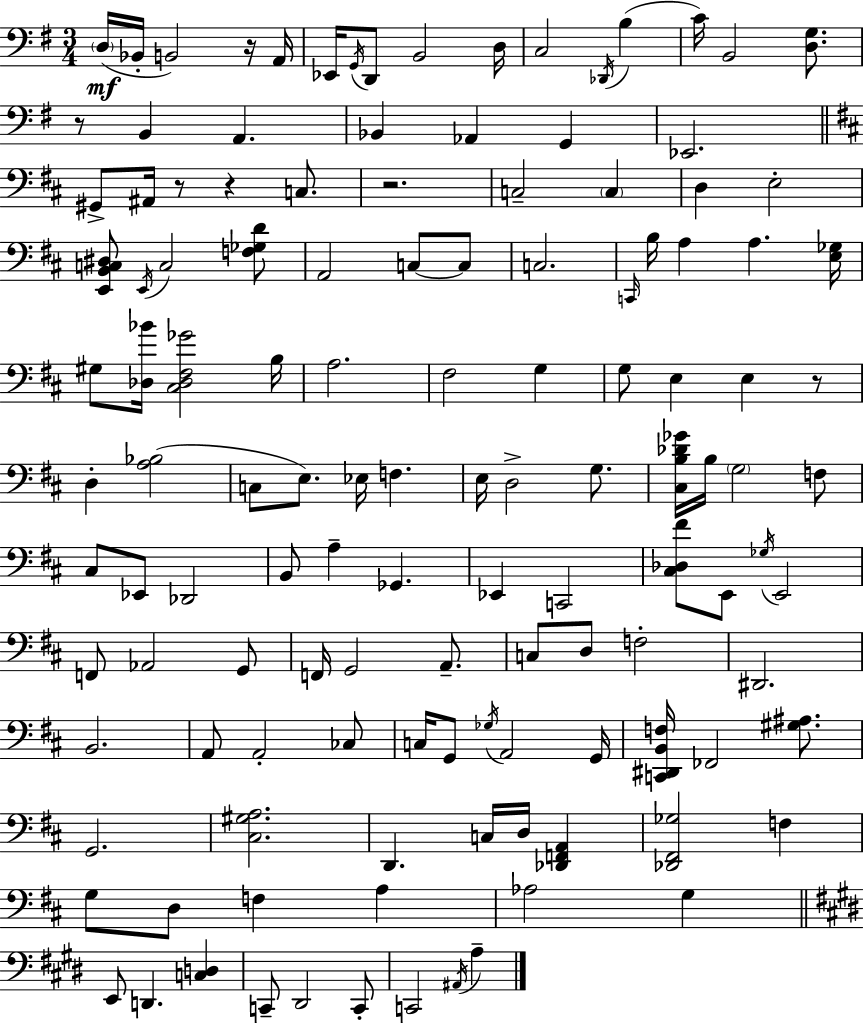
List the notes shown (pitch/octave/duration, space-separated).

D3/s Bb2/s B2/h R/s A2/s Eb2/s {G2/s} D2/e B2/h D3/s C3/h {Db2/s} B3/q C4/s B2/h [D3,G3]/e. R/e B2/q A2/q. Bb2/q Ab2/q G2/q Eb2/h. G#2/e A#2/s R/e R/q C3/e. R/h. C3/h C3/q D3/q E3/h [E2,B2,C3,D#3]/e {E2/s} C3/h [F3,Gb3,D4]/e A2/h C3/e C3/e C3/h. {C2/s} B3/s A3/q A3/q. [E3,Gb3]/s G#3/e [Db3,Bb4]/s [C#3,Db3,F#3,Gb4]/h B3/s A3/h. F#3/h G3/q G3/e E3/q E3/q R/e D3/q [A3,Bb3]/h C3/e E3/e. Eb3/s F3/q. E3/s D3/h G3/e. [C#3,B3,Db4,Gb4]/s B3/s G3/h F3/e C#3/e Eb2/e Db2/h B2/e A3/q Gb2/q. Eb2/q C2/h [C#3,Db3,F#4]/e E2/e {Gb3/s} E2/h F2/e Ab2/h G2/e F2/s G2/h A2/e. C3/e D3/e F3/h D#2/h. B2/h. A2/e A2/h Cb3/e C3/s G2/e {Gb3/s} A2/h G2/s [C2,D#2,B2,F3]/s Fb2/h [G#3,A#3]/e. G2/h. [C#3,G#3,A3]/h. D2/q. C3/s D3/s [Db2,F2,A2]/q [Db2,F#2,Gb3]/h F3/q G3/e D3/e F3/q A3/q Ab3/h G3/q E2/e D2/q. [C3,D3]/q C2/e D#2/h C2/e C2/h {A#2/s} A3/q